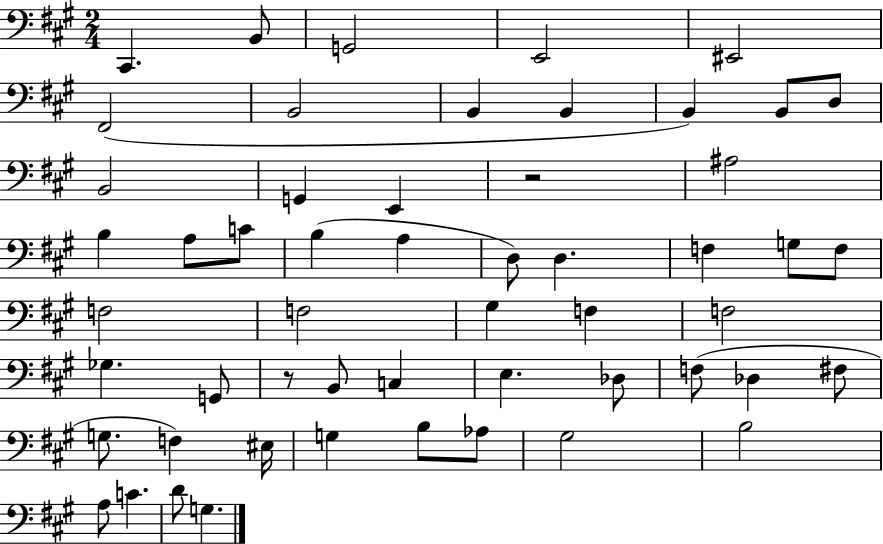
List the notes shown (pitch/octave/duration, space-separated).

C#2/q. B2/e G2/h E2/h E#2/h F#2/h B2/h B2/q B2/q B2/q B2/e D3/e B2/h G2/q E2/q R/h A#3/h B3/q A3/e C4/e B3/q A3/q D3/e D3/q. F3/q G3/e F3/e F3/h F3/h G#3/q F3/q F3/h Gb3/q. G2/e R/e B2/e C3/q E3/q. Db3/e F3/e Db3/q F#3/e G3/e. F3/q E#3/s G3/q B3/e Ab3/e G#3/h B3/h A3/e C4/q. D4/e G3/q.